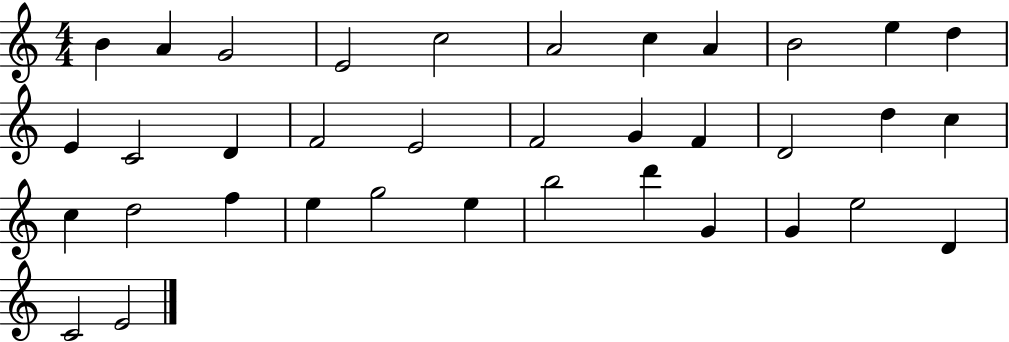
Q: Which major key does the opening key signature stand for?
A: C major